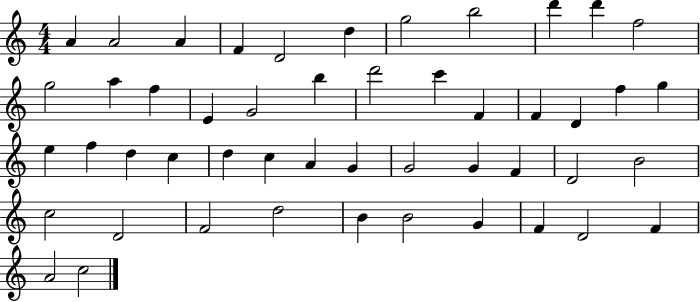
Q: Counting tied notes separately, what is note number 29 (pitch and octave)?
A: D5